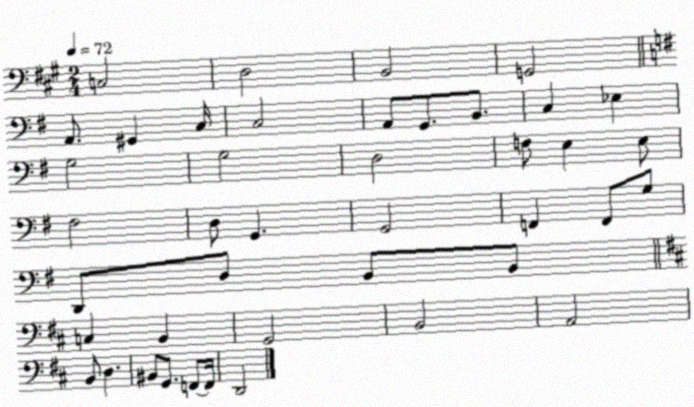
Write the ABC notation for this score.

X:1
T:
M:2/4
L:1/8
Q:1/4=72
K:A clef=bass
=C,4 | D,4 | B,,4 | =G,,4 ||
K:Em clef=bass
A,,3/2 ^G,,2 C,/2 | C,4 | A,, G,,3/2 B,,3/2 | C,2 _E,2 |
G,4 | G,4 | D,4 | =F, E,2 E, |
F,4 | D, G,,3 | G,,4 | =F,,2 =F,, G, |
D,, D, B,, B,, ||
K:D clef=bass
=C,2 B,,2 | G,,4 | B,,4 | A,,4 |
B,, D,3 | ^B,, G,,3/2 =F,,- =F,,/2 | D,,4 |]